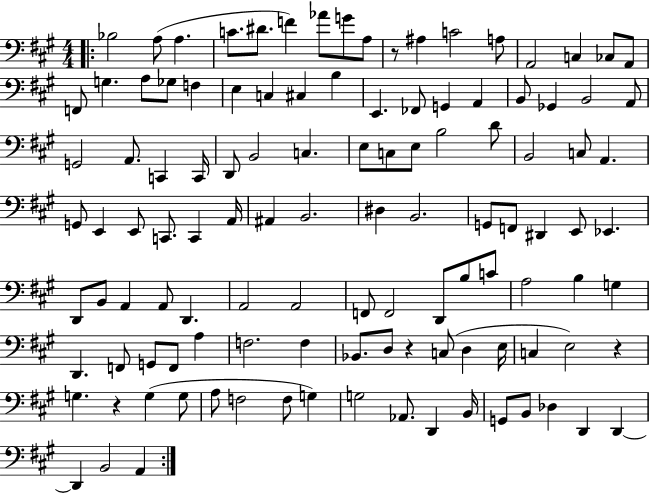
Bb3/h A3/e A3/q. C4/e. D#4/e. F4/q Ab4/e G4/e A3/e R/e A#3/q C4/h A3/e A2/h C3/q Cb3/e A2/e F2/e G3/q. A3/e Gb3/e F3/q E3/q C3/q C#3/q B3/q E2/q. Fb2/e G2/q A2/q B2/e Gb2/q B2/h A2/e G2/h A2/e. C2/q C2/s D2/e B2/h C3/q. E3/e C3/e E3/e B3/h D4/e B2/h C3/e A2/q. G2/e E2/q E2/e C2/e. C2/q A2/s A#2/q B2/h. D#3/q B2/h. G2/e F2/e D#2/q E2/e Eb2/q. D2/e B2/e A2/q A2/e D2/q. A2/h A2/h F2/e F2/h D2/e B3/e C4/e A3/h B3/q G3/q D2/q. F2/e G2/e F2/e A3/q F3/h. F3/q Bb2/e. D3/e R/q C3/e D3/q E3/s C3/q E3/h R/q G3/q. R/q G3/q G3/e A3/e F3/h F3/e G3/q G3/h Ab2/e. D2/q B2/s G2/e B2/e Db3/q D2/q D2/q D2/q B2/h A2/q